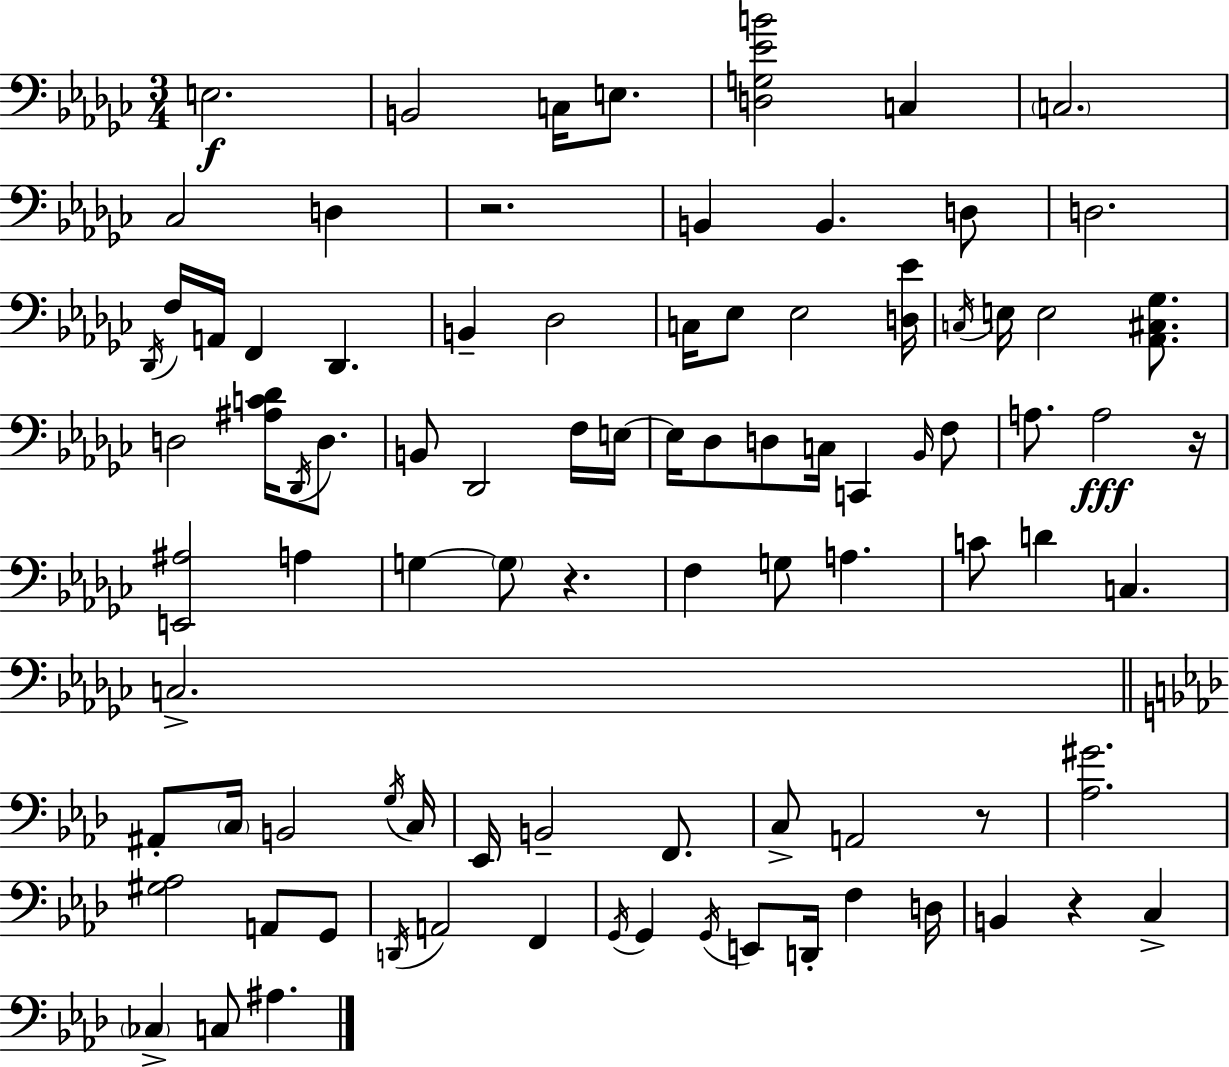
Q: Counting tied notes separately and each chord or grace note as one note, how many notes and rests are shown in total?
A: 90